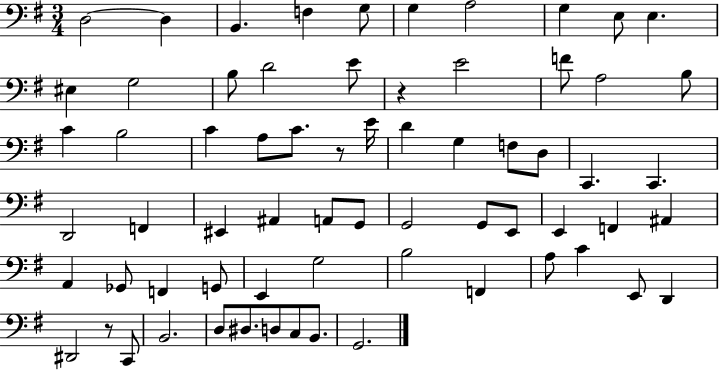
{
  \clef bass
  \numericTimeSignature
  \time 3/4
  \key g \major
  d2~ d4 | b,4. f4 g8 | g4 a2 | g4 e8 e4. | \break eis4 g2 | b8 d'2 e'8 | r4 e'2 | f'8 a2 b8 | \break c'4 b2 | c'4 a8 c'8. r8 e'16 | d'4 g4 f8 d8 | c,4. c,4. | \break d,2 f,4 | eis,4 ais,4 a,8 g,8 | g,2 g,8 e,8 | e,4 f,4 ais,4 | \break a,4 ges,8 f,4 g,8 | e,4 g2 | b2 f,4 | a8 c'4 e,8 d,4 | \break dis,2 r8 c,8 | b,2. | d8 dis8. d8 c8 b,8. | g,2. | \break \bar "|."
}